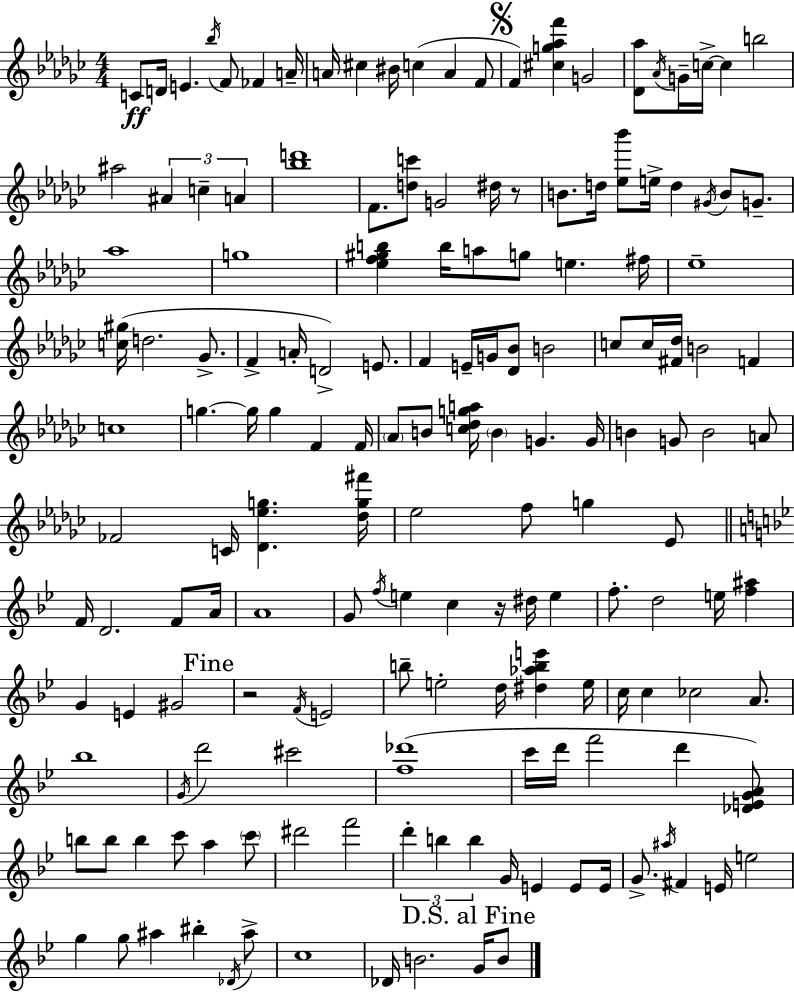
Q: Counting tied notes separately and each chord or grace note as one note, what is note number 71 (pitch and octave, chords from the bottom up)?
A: F4